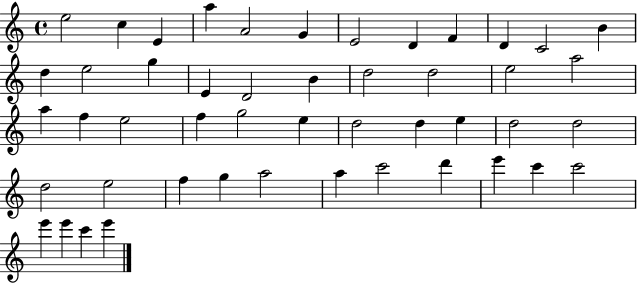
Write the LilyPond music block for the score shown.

{
  \clef treble
  \time 4/4
  \defaultTimeSignature
  \key c \major
  e''2 c''4 e'4 | a''4 a'2 g'4 | e'2 d'4 f'4 | d'4 c'2 b'4 | \break d''4 e''2 g''4 | e'4 d'2 b'4 | d''2 d''2 | e''2 a''2 | \break a''4 f''4 e''2 | f''4 g''2 e''4 | d''2 d''4 e''4 | d''2 d''2 | \break d''2 e''2 | f''4 g''4 a''2 | a''4 c'''2 d'''4 | e'''4 c'''4 c'''2 | \break e'''4 e'''4 c'''4 e'''4 | \bar "|."
}